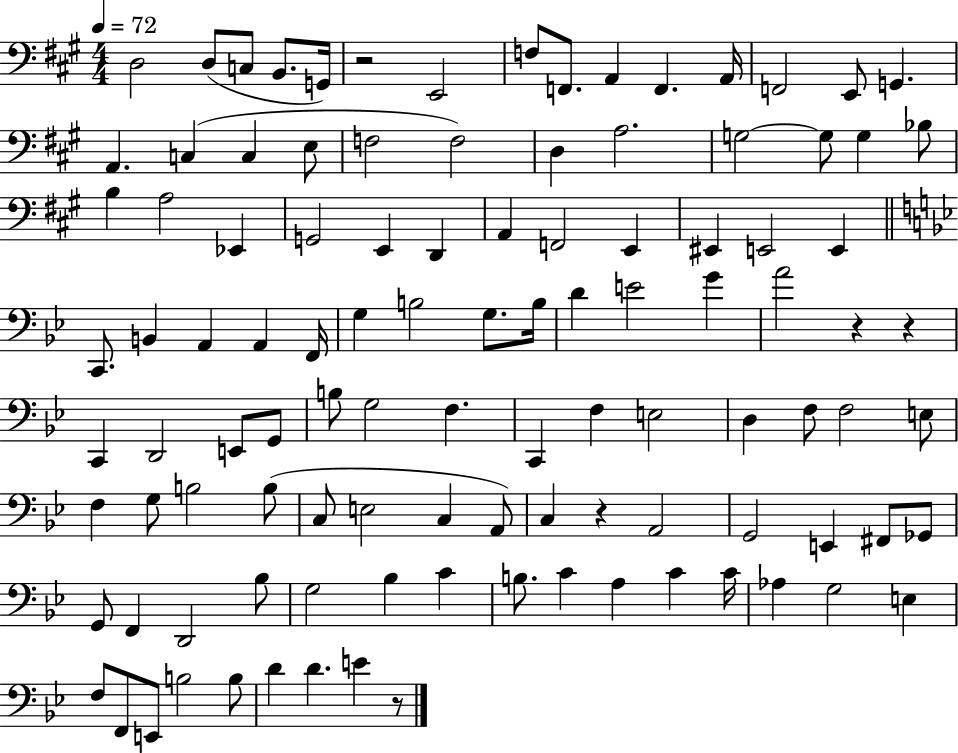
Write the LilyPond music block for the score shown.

{
  \clef bass
  \numericTimeSignature
  \time 4/4
  \key a \major
  \tempo 4 = 72
  d2 d8( c8 b,8. g,16) | r2 e,2 | f8 f,8. a,4 f,4. a,16 | f,2 e,8 g,4. | \break a,4. c4( c4 e8 | f2 f2) | d4 a2. | g2~ g8 g4 bes8 | \break b4 a2 ees,4 | g,2 e,4 d,4 | a,4 f,2 e,4 | eis,4 e,2 e,4 | \break \bar "||" \break \key bes \major c,8. b,4 a,4 a,4 f,16 | g4 b2 g8. b16 | d'4 e'2 g'4 | a'2 r4 r4 | \break c,4 d,2 e,8 g,8 | b8 g2 f4. | c,4 f4 e2 | d4 f8 f2 e8 | \break f4 g8 b2 b8( | c8 e2 c4 a,8) | c4 r4 a,2 | g,2 e,4 fis,8 ges,8 | \break g,8 f,4 d,2 bes8 | g2 bes4 c'4 | b8. c'4 a4 c'4 c'16 | aes4 g2 e4 | \break f8 f,8 e,8 b2 b8 | d'4 d'4. e'4 r8 | \bar "|."
}